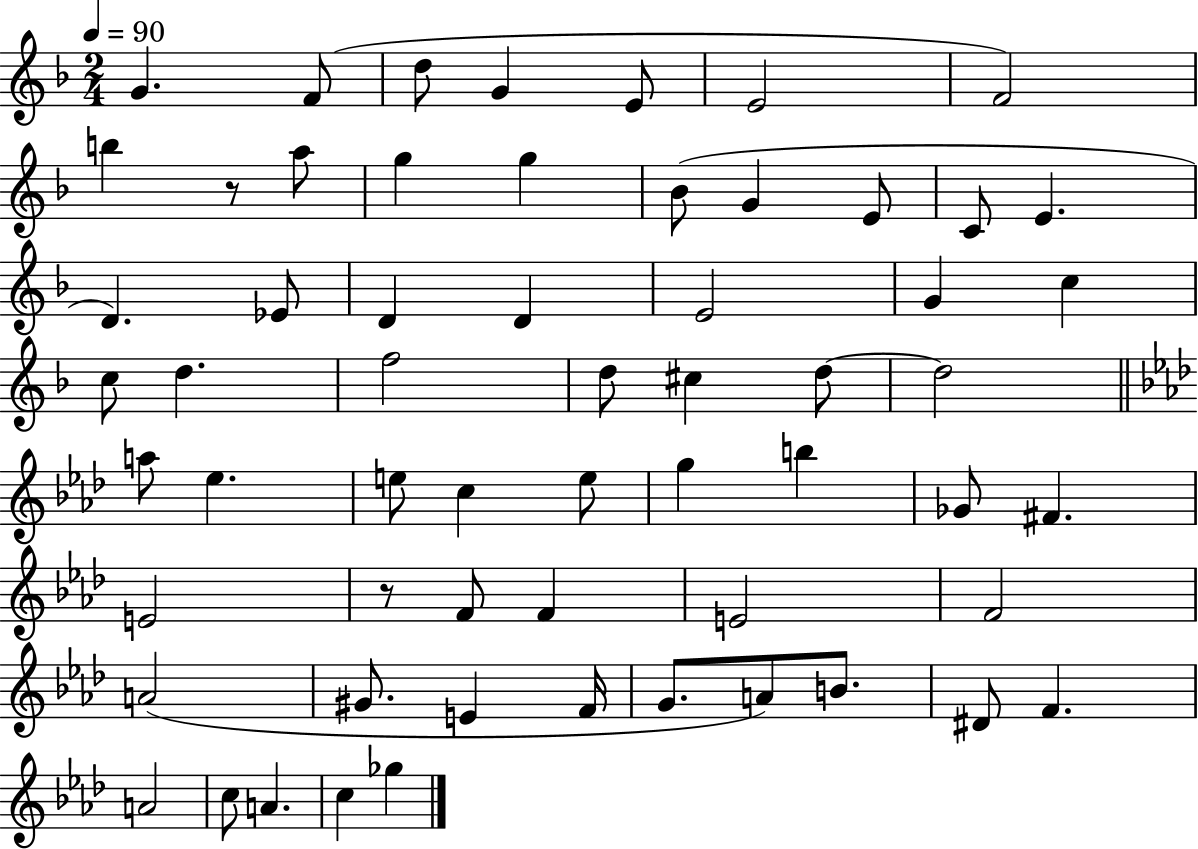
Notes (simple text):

G4/q. F4/e D5/e G4/q E4/e E4/h F4/h B5/q R/e A5/e G5/q G5/q Bb4/e G4/q E4/e C4/e E4/q. D4/q. Eb4/e D4/q D4/q E4/h G4/q C5/q C5/e D5/q. F5/h D5/e C#5/q D5/e D5/h A5/e Eb5/q. E5/e C5/q E5/e G5/q B5/q Gb4/e F#4/q. E4/h R/e F4/e F4/q E4/h F4/h A4/h G#4/e. E4/q F4/s G4/e. A4/e B4/e. D#4/e F4/q. A4/h C5/e A4/q. C5/q Gb5/q